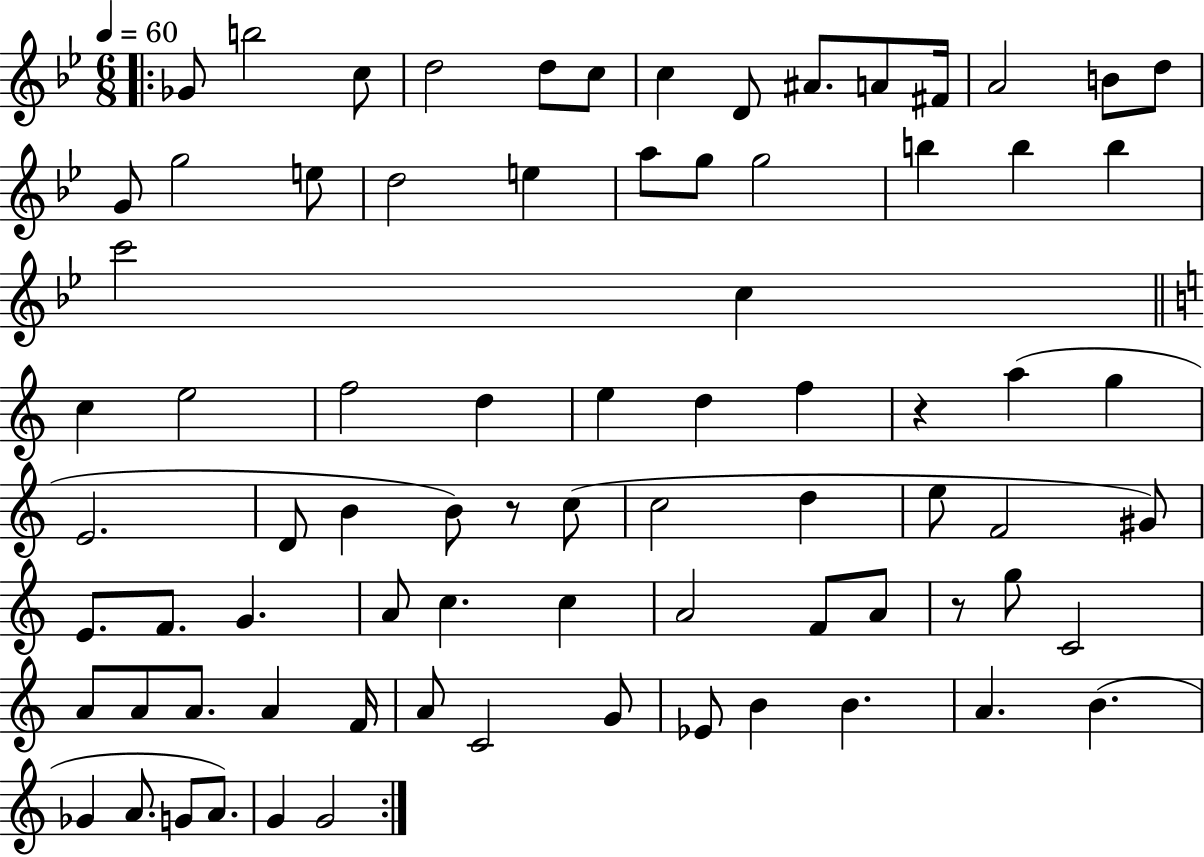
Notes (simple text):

Gb4/e B5/h C5/e D5/h D5/e C5/e C5/q D4/e A#4/e. A4/e F#4/s A4/h B4/e D5/e G4/e G5/h E5/e D5/h E5/q A5/e G5/e G5/h B5/q B5/q B5/q C6/h C5/q C5/q E5/h F5/h D5/q E5/q D5/q F5/q R/q A5/q G5/q E4/h. D4/e B4/q B4/e R/e C5/e C5/h D5/q E5/e F4/h G#4/e E4/e. F4/e. G4/q. A4/e C5/q. C5/q A4/h F4/e A4/e R/e G5/e C4/h A4/e A4/e A4/e. A4/q F4/s A4/e C4/h G4/e Eb4/e B4/q B4/q. A4/q. B4/q. Gb4/q A4/e. G4/e A4/e. G4/q G4/h